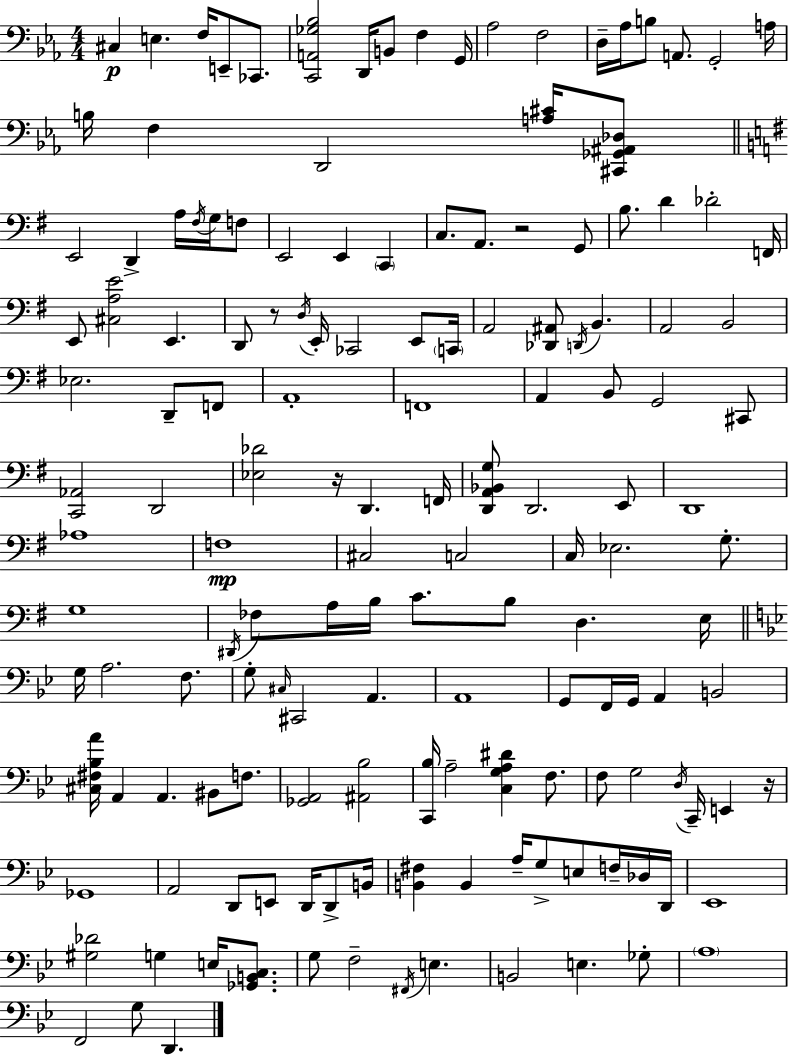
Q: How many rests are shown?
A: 4